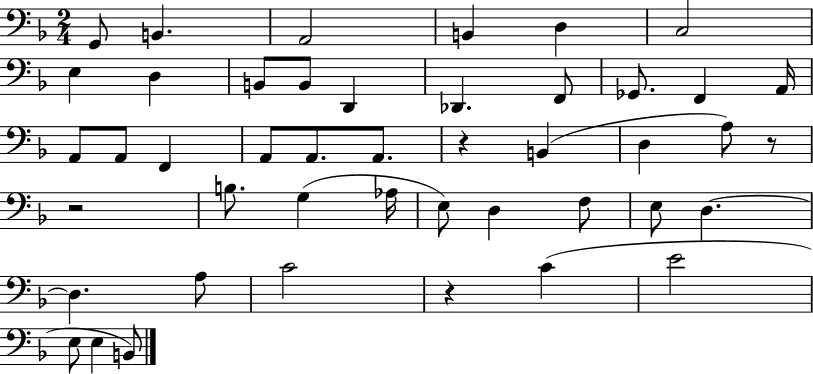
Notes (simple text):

G2/e B2/q. A2/h B2/q D3/q C3/h E3/q D3/q B2/e B2/e D2/q Db2/q. F2/e Gb2/e. F2/q A2/s A2/e A2/e F2/q A2/e A2/e. A2/e. R/q B2/q D3/q A3/e R/e R/h B3/e. G3/q Ab3/s E3/e D3/q F3/e E3/e D3/q. D3/q. A3/e C4/h R/q C4/q E4/h E3/e E3/q B2/e